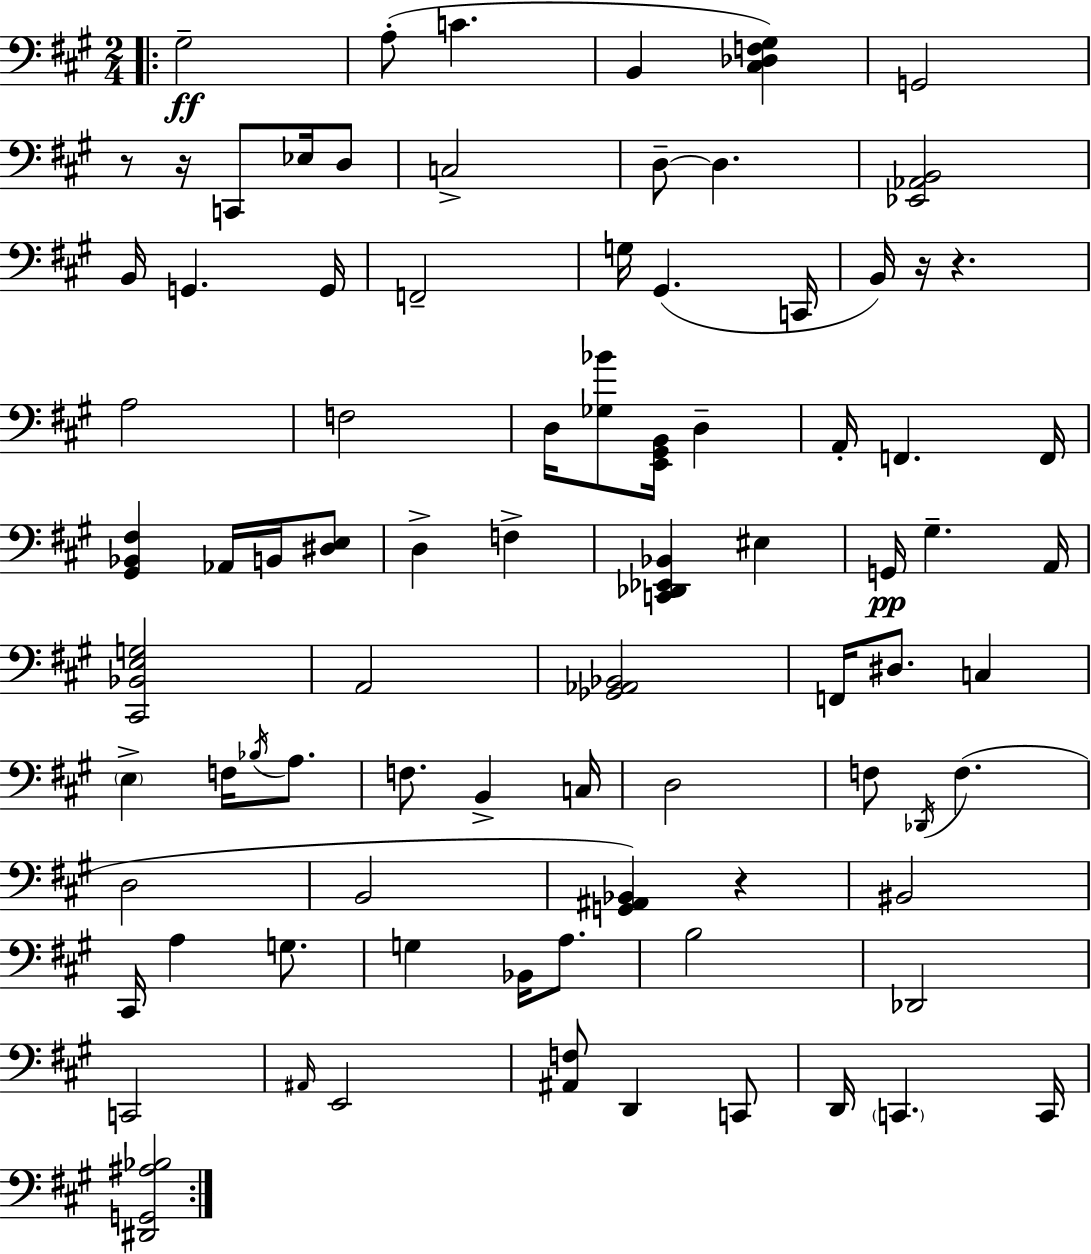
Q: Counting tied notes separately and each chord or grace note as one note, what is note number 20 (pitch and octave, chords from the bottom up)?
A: C2